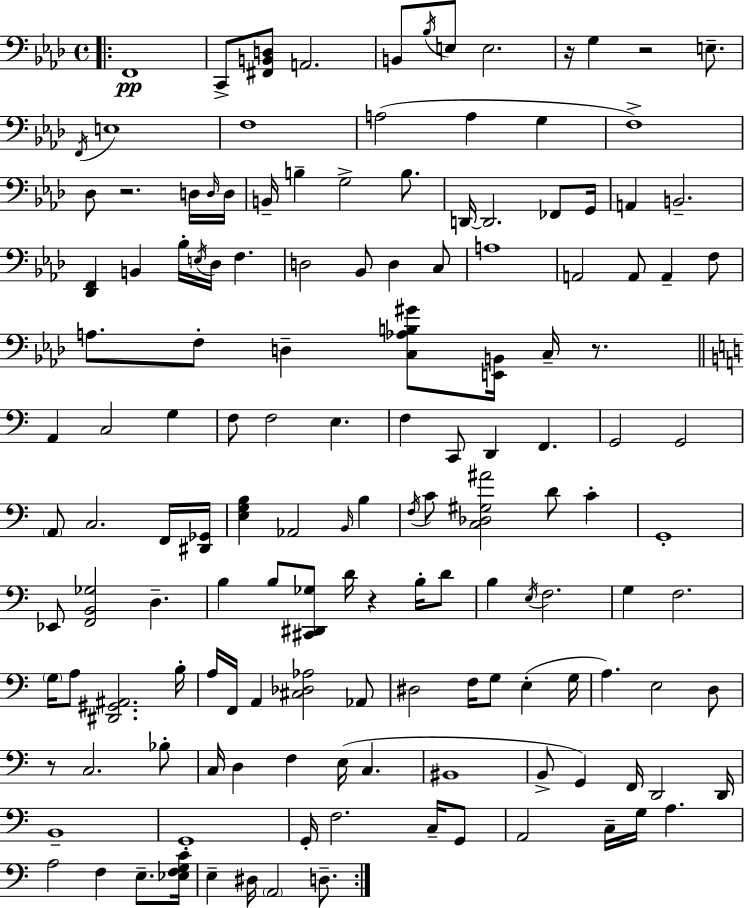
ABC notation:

X:1
T:
M:C
L:1/8
K:Ab clef=bass
|: !pp!F,,8 | !accent!C,, [^F,,=B,,=D,] =A,,6 | =B,, {/_B,/2} =E, =E,6 | z/2 G,2 z4 !tenuto!=E,3/2 |
{/F,,/2} =E,8 | F,8 | (=A,4 =A,2 G,2 | !accent!F,8) |
D, z6 =D,/2 {=D,/2} =D,/2 | !tenuto!=B,,/2 !tenuto!=B,2 !accent!G,4 =B,3/2 | =D,,/2- =D,,6 _F,, G,,/2 | =A,,2 !tenuto!=B,,6 |
[D,,F,,]2 =B,,2 ._B,/2 {/=E,/2} D,/2 F,3 | =D,4 B,, =D,2 C, | =A,8 | =A,,4 =A,, !tenuto!=A,,2 F, |
=A,3/2 .F, !tenuto!=D,2 [C,_A,=B,^G] [=E,,=B,,]/2 !tenuto!C,/2 z3/2 ||
K:C clef=bass
A,,2 C,4 G,2 | F, F,4 E,3 | F,2 C,, D,,2 F,,3 | G,,4 G,,4 |
A,, C,6 F,,/2 [^D,,_G,,]/2 | [E,G,B,]2 _A,,4 {B,,/2} B,2 | {/F,/2} C [C,_D,^G,^A]4 =D .C2 | .G,,8 |
_E,, [F,,B,,_G,]4 !tenuto!D,3 | B,2 B, [^C,,^D,,_G,] =D/2 z2 .B,/2 =D | B,2 {/E,/2} F,6 | G,2 F,6 |
G,/2 A, [^D,,^G,,^A,,]6 .B,/2 | A,/2 F,,/2 A,,2 [^C,_D,_A,]4 _A,, | ^D,4 F,/2 G, (.E,2 G,/2 | A,3) E,4 D, |
z C,6 ._B, | C,/2 D,2 F,2 (E,/2 C,3 | ^B,,8 | !accent!B,, G,,2) F,,/2 D,,4 D,,/2 |
!tenuto!B,,8 | .G,,8 | .G,,/2 F,6 !tenuto!C,/2 G,, | A,,4 !tenuto!C,/2 G,/2 A,3 |
A,4 F,2 !tenuto!E,3/2 [_E,F,G,C]/2 | !tenuto!E,2 ^D,/2 A,,4 !tenuto!=D,3/2 :|